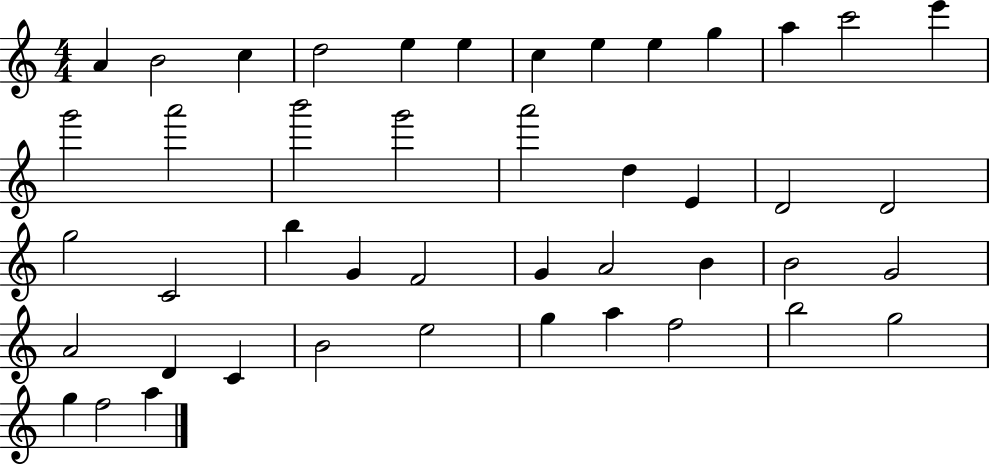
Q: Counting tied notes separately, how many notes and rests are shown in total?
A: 45